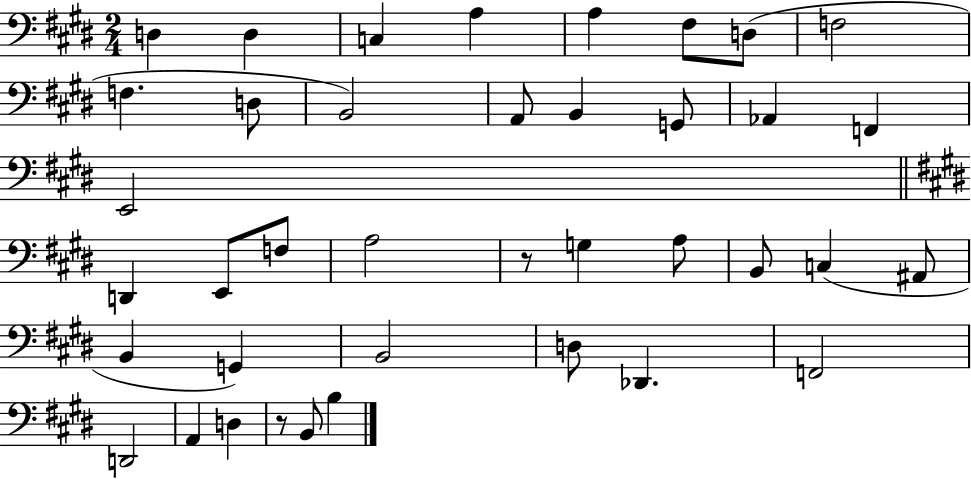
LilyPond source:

{
  \clef bass
  \numericTimeSignature
  \time 2/4
  \key e \major
  d4 d4 | c4 a4 | a4 fis8 d8( | f2 | \break f4. d8 | b,2) | a,8 b,4 g,8 | aes,4 f,4 | \break e,2 | \bar "||" \break \key e \major d,4 e,8 f8 | a2 | r8 g4 a8 | b,8 c4( ais,8 | \break b,4 g,4) | b,2 | d8 des,4. | f,2 | \break d,2 | a,4 d4 | r8 b,8 b4 | \bar "|."
}